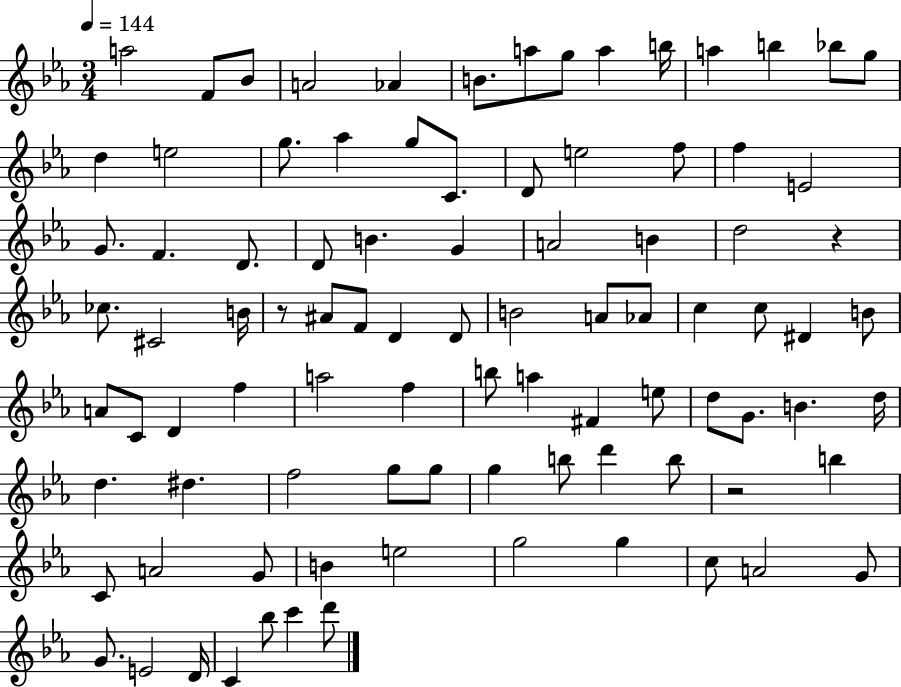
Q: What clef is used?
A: treble